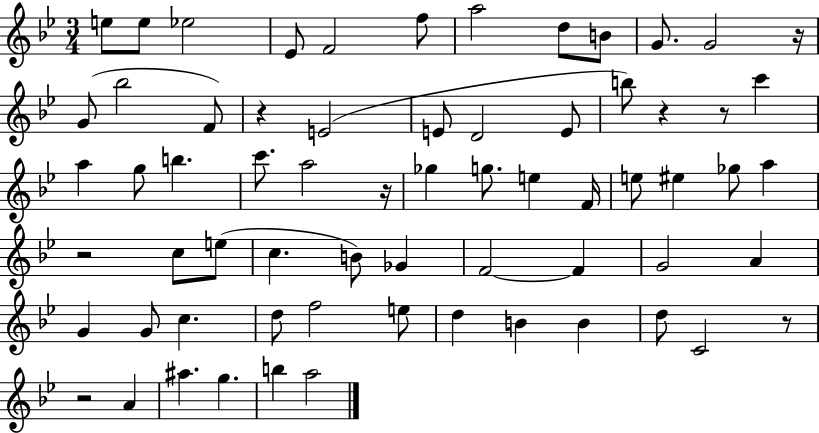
E5/e E5/e Eb5/h Eb4/e F4/h F5/e A5/h D5/e B4/e G4/e. G4/h R/s G4/e Bb5/h F4/e R/q E4/h E4/e D4/h E4/e B5/e R/q R/e C6/q A5/q G5/e B5/q. C6/e. A5/h R/s Gb5/q G5/e. E5/q F4/s E5/e E#5/q Gb5/e A5/q R/h C5/e E5/e C5/q. B4/e Gb4/q F4/h F4/q G4/h A4/q G4/q G4/e C5/q. D5/e F5/h E5/e D5/q B4/q B4/q D5/e C4/h R/e R/h A4/q A#5/q. G5/q. B5/q A5/h